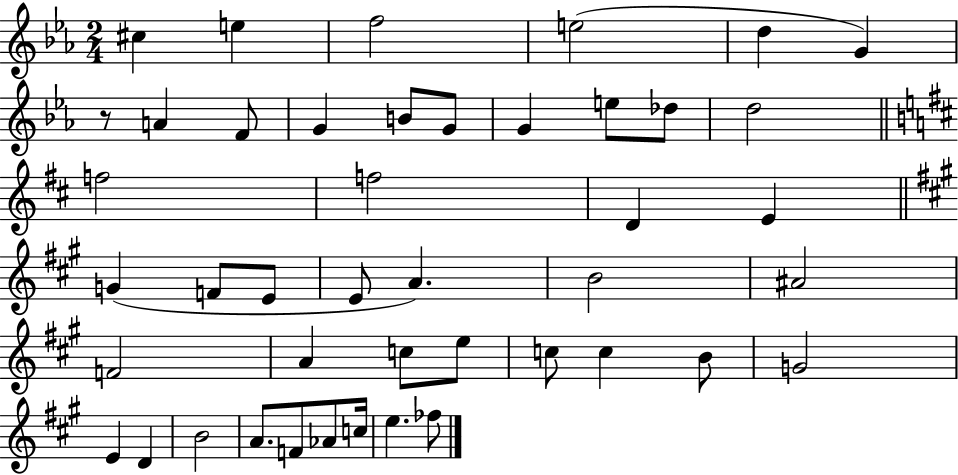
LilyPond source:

{
  \clef treble
  \numericTimeSignature
  \time 2/4
  \key ees \major
  cis''4 e''4 | f''2 | e''2( | d''4 g'4) | \break r8 a'4 f'8 | g'4 b'8 g'8 | g'4 e''8 des''8 | d''2 | \break \bar "||" \break \key b \minor f''2 | f''2 | d'4 e'4 | \bar "||" \break \key a \major g'4( f'8 e'8 | e'8 a'4.) | b'2 | ais'2 | \break f'2 | a'4 c''8 e''8 | c''8 c''4 b'8 | g'2 | \break e'4 d'4 | b'2 | a'8. f'8 aes'8 c''16 | e''4. fes''8 | \break \bar "|."
}